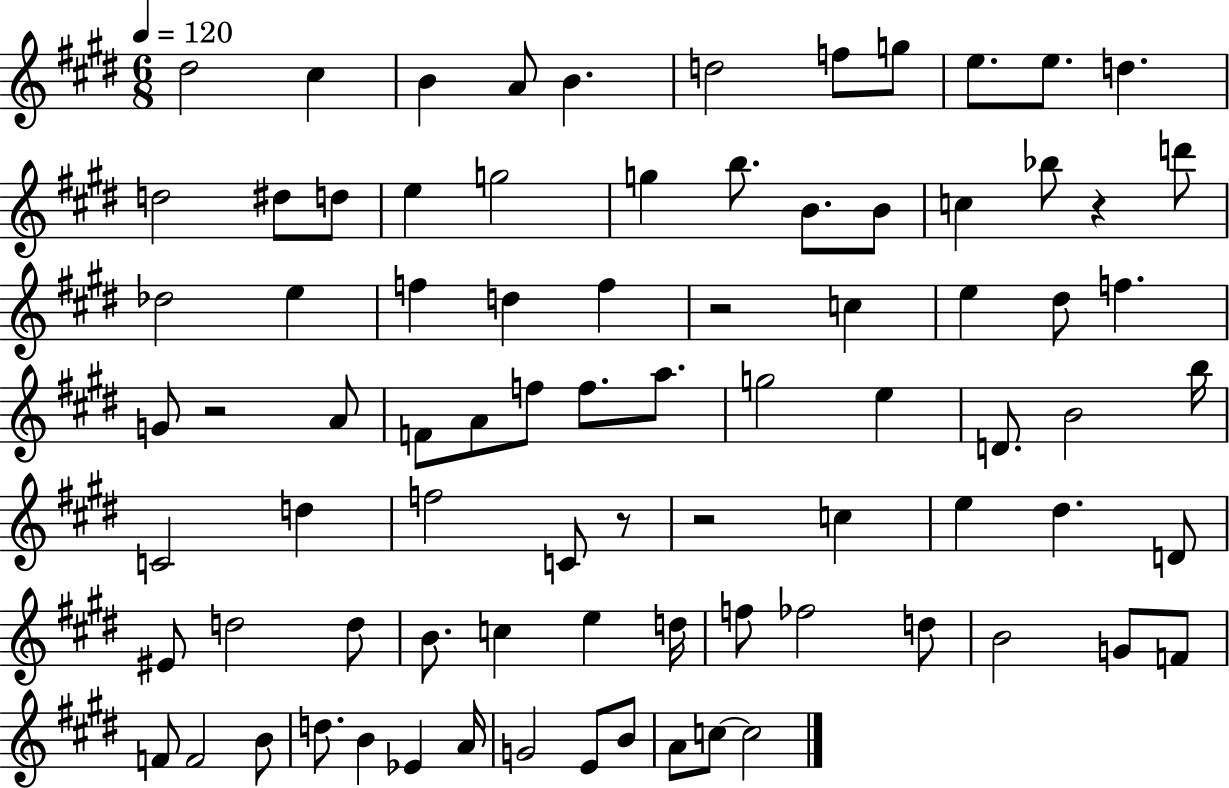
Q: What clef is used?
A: treble